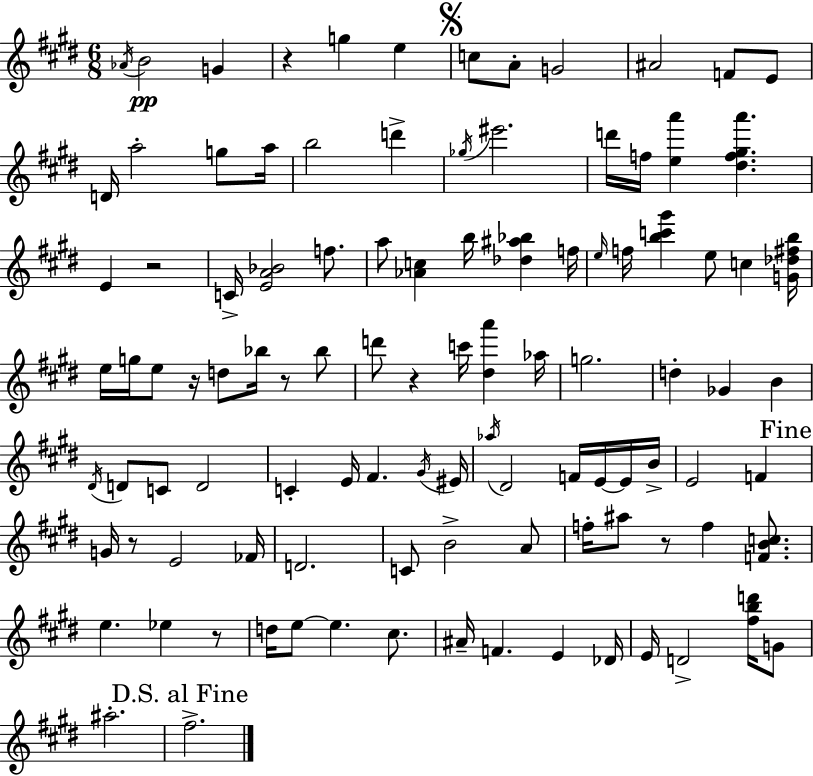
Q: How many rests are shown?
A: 8